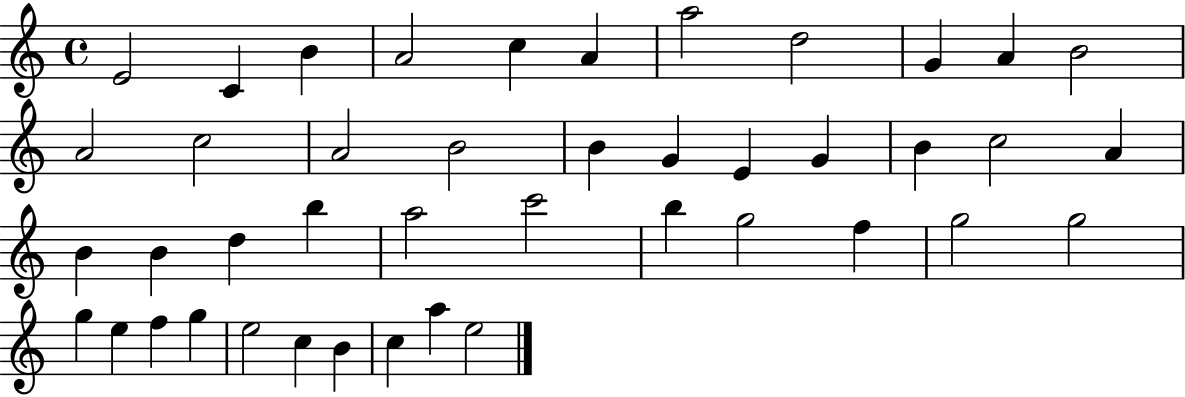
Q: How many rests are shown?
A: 0